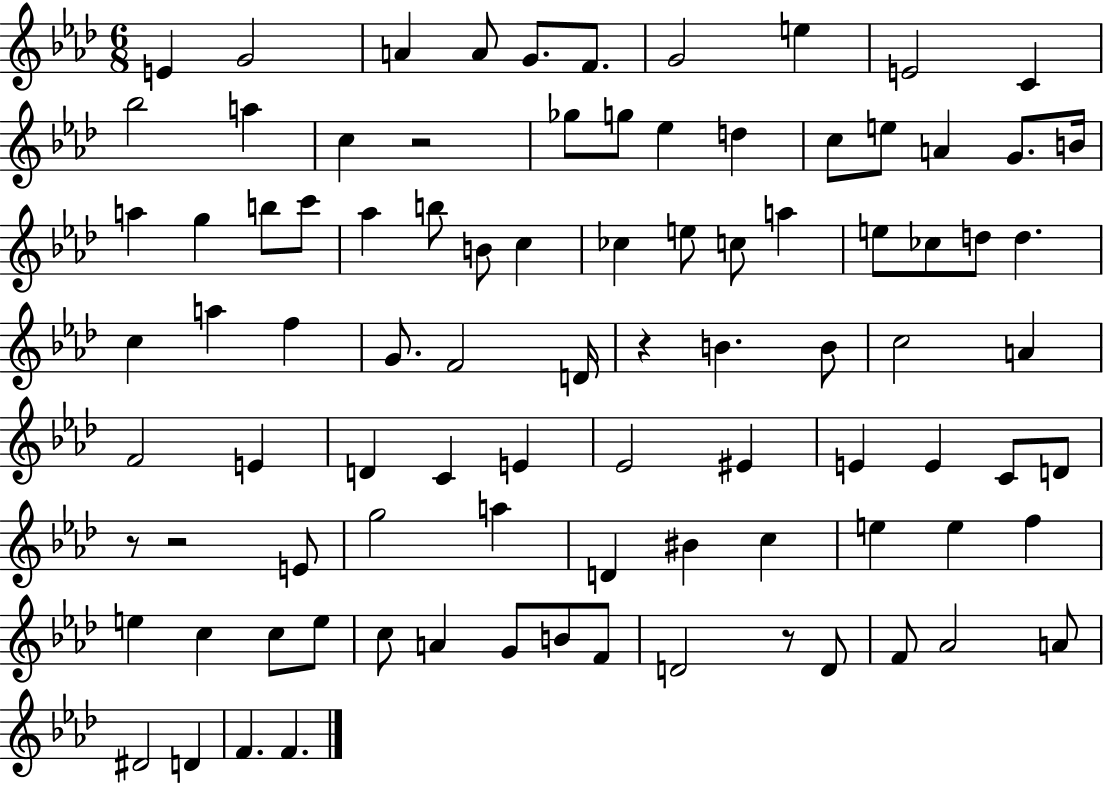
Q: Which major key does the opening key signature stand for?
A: Ab major